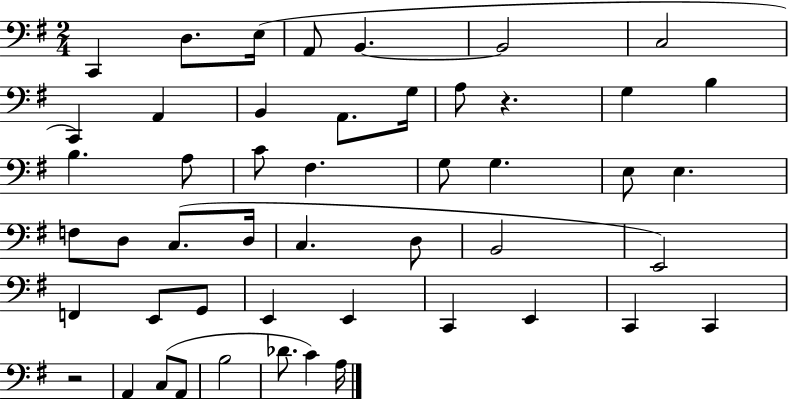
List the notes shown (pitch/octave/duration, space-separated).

C2/q D3/e. E3/s A2/e B2/q. B2/h C3/h C2/q A2/q B2/q A2/e. G3/s A3/e R/q. G3/q B3/q B3/q. A3/e C4/e F#3/q. G3/e G3/q. E3/e E3/q. F3/e D3/e C3/e. D3/s C3/q. D3/e B2/h E2/h F2/q E2/e G2/e E2/q E2/q C2/q E2/q C2/q C2/q R/h A2/q C3/e A2/e B3/h Db4/e. C4/q A3/s